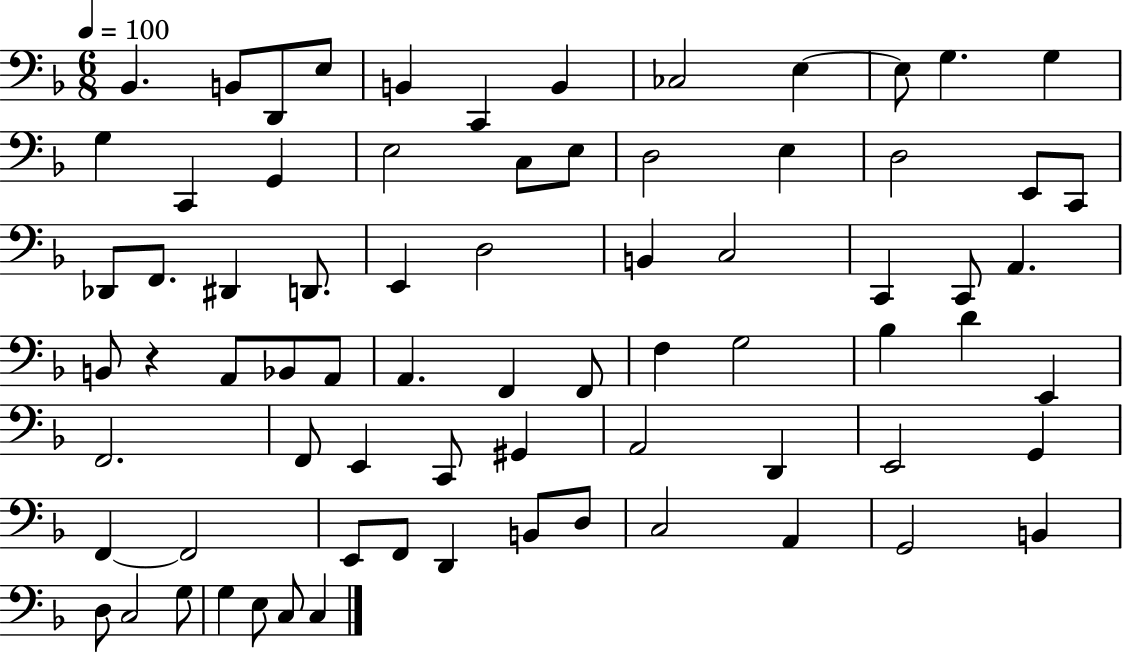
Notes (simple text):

Bb2/q. B2/e D2/e E3/e B2/q C2/q B2/q Cb3/h E3/q E3/e G3/q. G3/q G3/q C2/q G2/q E3/h C3/e E3/e D3/h E3/q D3/h E2/e C2/e Db2/e F2/e. D#2/q D2/e. E2/q D3/h B2/q C3/h C2/q C2/e A2/q. B2/e R/q A2/e Bb2/e A2/e A2/q. F2/q F2/e F3/q G3/h Bb3/q D4/q E2/q F2/h. F2/e E2/q C2/e G#2/q A2/h D2/q E2/h G2/q F2/q F2/h E2/e F2/e D2/q B2/e D3/e C3/h A2/q G2/h B2/q D3/e C3/h G3/e G3/q E3/e C3/e C3/q